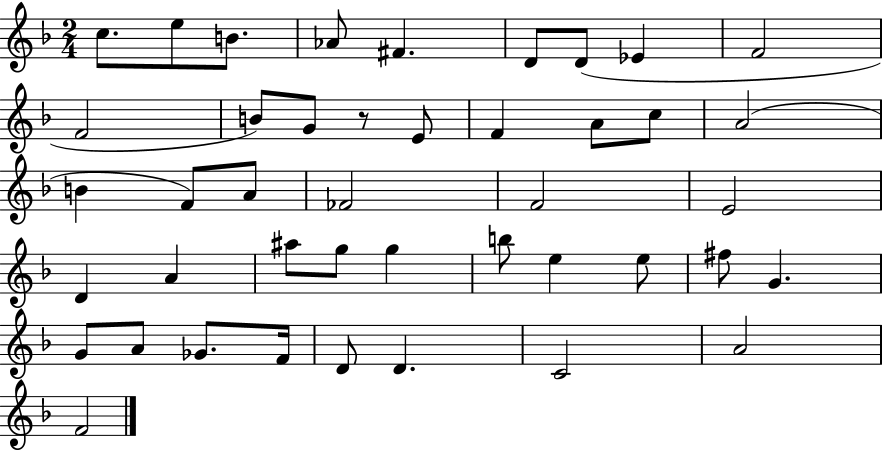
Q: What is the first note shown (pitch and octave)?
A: C5